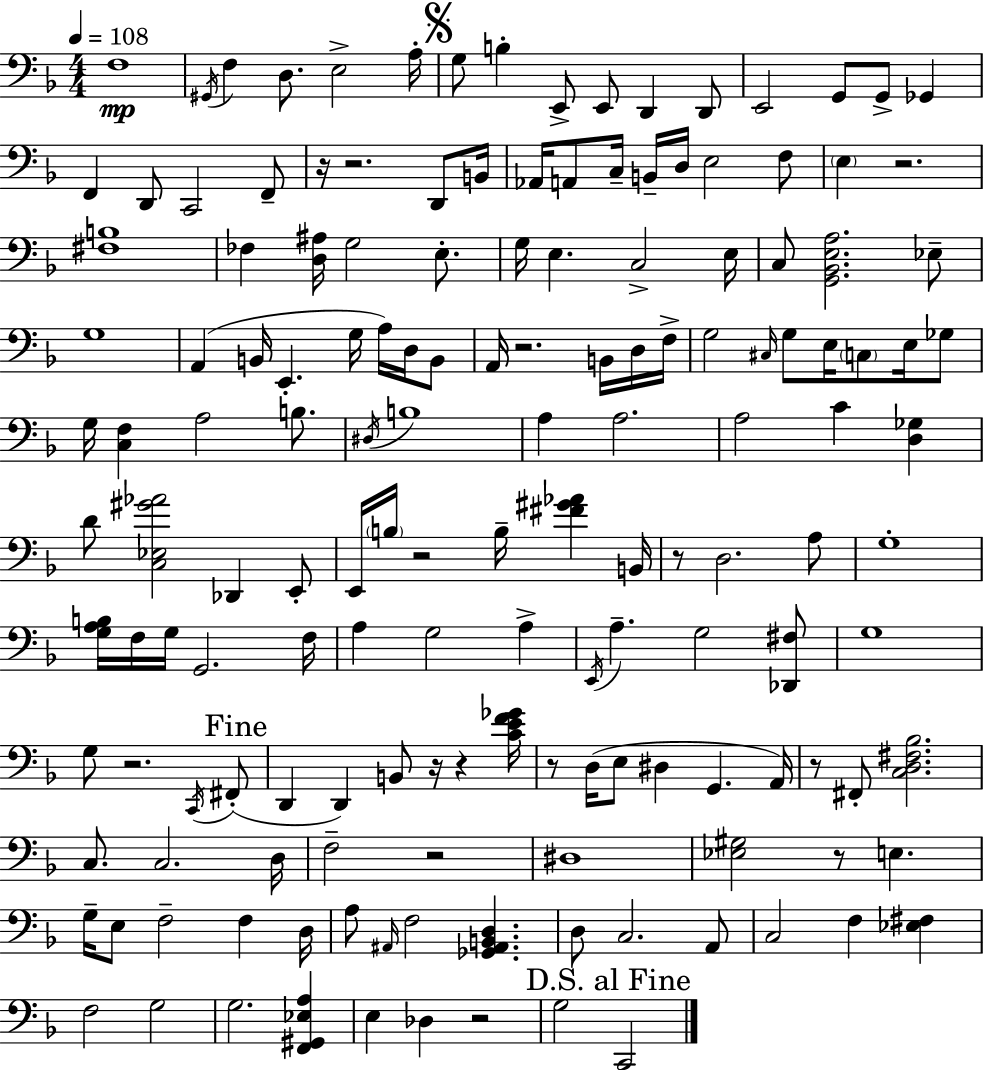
F3/w {G#2/s} F3/q D3/e. E3/h A3/s G3/e B3/q E2/e E2/e D2/q D2/e E2/h G2/e G2/e Gb2/q F2/q D2/e C2/h F2/e R/s R/h. D2/e B2/s Ab2/s A2/e C3/s B2/s D3/s E3/h F3/e E3/q R/h. [F#3,B3]/w Fb3/q [D3,A#3]/s G3/h E3/e. G3/s E3/q. C3/h E3/s C3/e [G2,Bb2,E3,A3]/h. Eb3/e G3/w A2/q B2/s E2/q. G3/s A3/s D3/s B2/e A2/s R/h. B2/s D3/s F3/s G3/h {C#3/s} G3/e E3/s C3/e E3/s Gb3/e G3/s [C3,F3]/q A3/h B3/e. {D#3/s} B3/w A3/q A3/h. A3/h C4/q [D3,Gb3]/q D4/e [C3,Eb3,G#4,Ab4]/h Db2/q E2/e E2/s B3/s R/h B3/s [F#4,G#4,Ab4]/q B2/s R/e D3/h. A3/e G3/w [G3,A3,B3]/s F3/s G3/s G2/h. F3/s A3/q G3/h A3/q {E2/s} A3/q. G3/h [Db2,F#3]/e G3/w G3/e R/h. {C2/s} F#2/e D2/q D2/q B2/e R/s R/q [C4,E4,F4,Gb4]/s R/e D3/s E3/e D#3/q G2/q. A2/s R/e F#2/e [C3,D3,F#3,Bb3]/h. C3/e. C3/h. D3/s F3/h R/h D#3/w [Eb3,G#3]/h R/e E3/q. G3/s E3/e F3/h F3/q D3/s A3/e {A#2/s} F3/h [Gb2,A#2,B2,D3]/q. D3/e C3/h. A2/e C3/h F3/q [Eb3,F#3]/q F3/h G3/h G3/h. [F2,G#2,Eb3,A3]/q E3/q Db3/q R/h G3/h C2/h